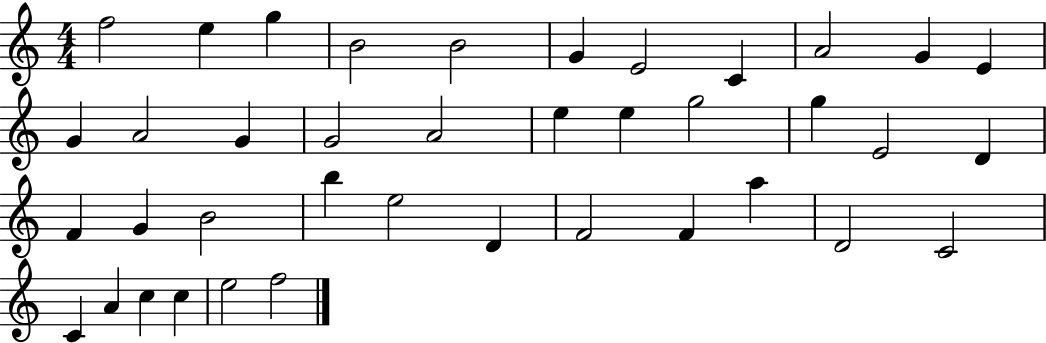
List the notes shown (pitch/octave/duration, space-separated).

F5/h E5/q G5/q B4/h B4/h G4/q E4/h C4/q A4/h G4/q E4/q G4/q A4/h G4/q G4/h A4/h E5/q E5/q G5/h G5/q E4/h D4/q F4/q G4/q B4/h B5/q E5/h D4/q F4/h F4/q A5/q D4/h C4/h C4/q A4/q C5/q C5/q E5/h F5/h